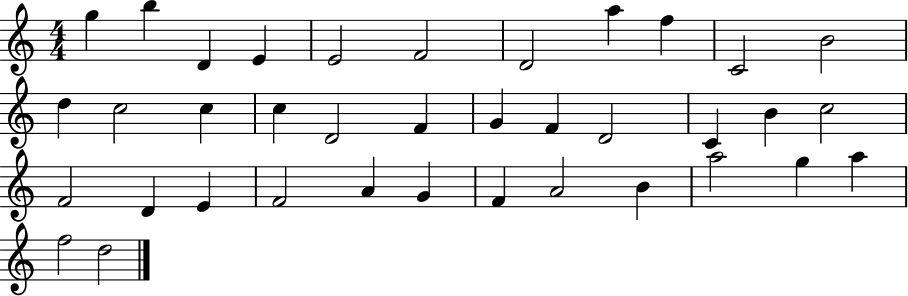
G5/q B5/q D4/q E4/q E4/h F4/h D4/h A5/q F5/q C4/h B4/h D5/q C5/h C5/q C5/q D4/h F4/q G4/q F4/q D4/h C4/q B4/q C5/h F4/h D4/q E4/q F4/h A4/q G4/q F4/q A4/h B4/q A5/h G5/q A5/q F5/h D5/h